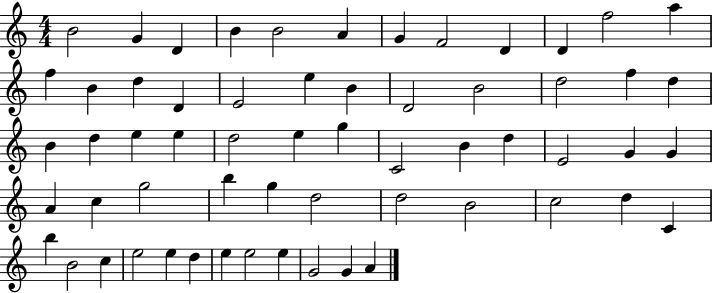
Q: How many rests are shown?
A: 0